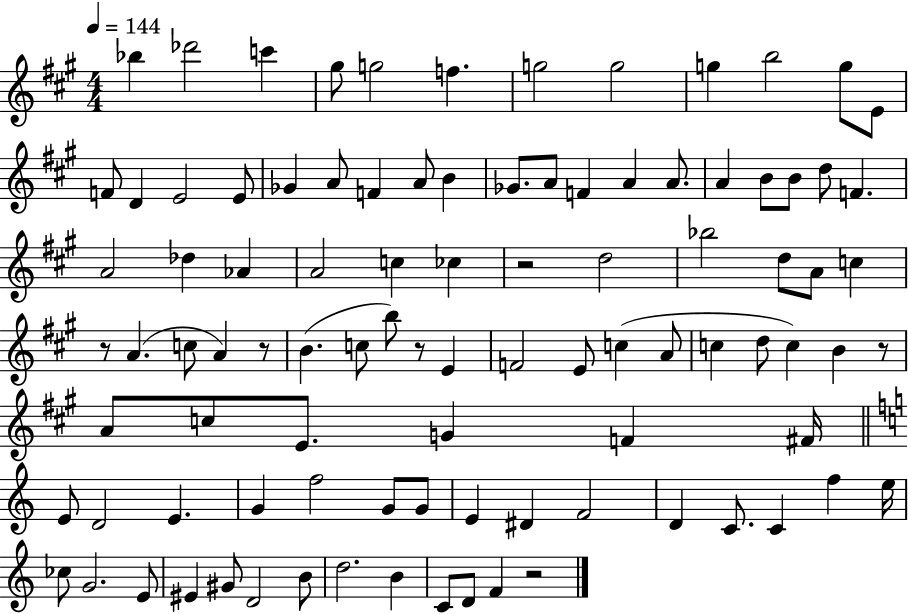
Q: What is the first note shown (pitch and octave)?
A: Bb5